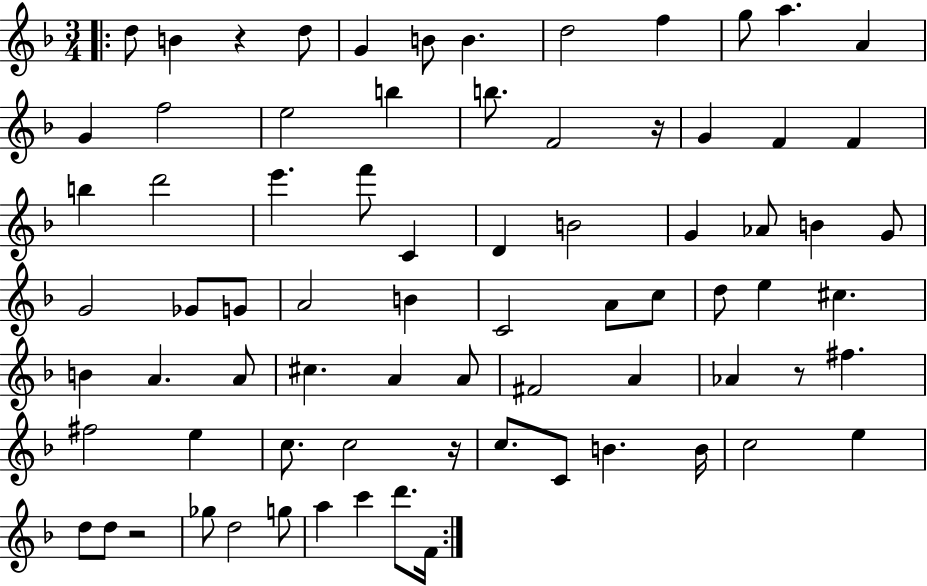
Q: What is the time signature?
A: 3/4